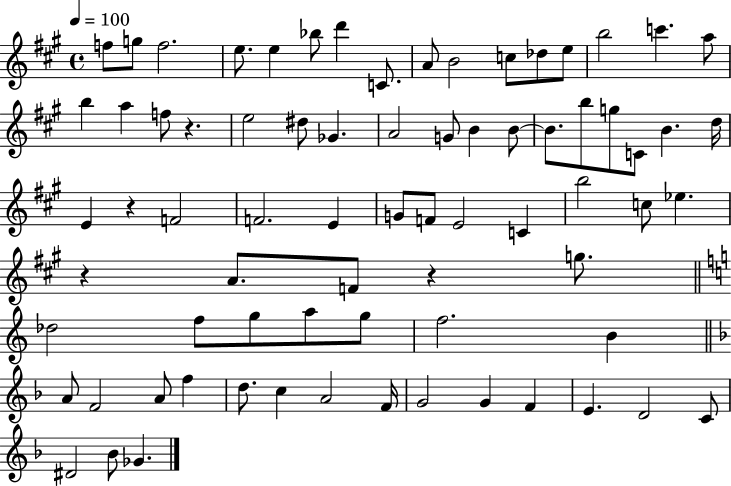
F5/e G5/e F5/h. E5/e. E5/q Bb5/e D6/q C4/e. A4/e B4/h C5/e Db5/e E5/e B5/h C6/q. A5/e B5/q A5/q F5/e R/q. E5/h D#5/e Gb4/q. A4/h G4/e B4/q B4/e B4/e. B5/e G5/e C4/e B4/q. D5/s E4/q R/q F4/h F4/h. E4/q G4/e F4/e E4/h C4/q B5/h C5/e Eb5/q. R/q A4/e. F4/e R/q G5/e. Db5/h F5/e G5/e A5/e G5/e F5/h. B4/q A4/e F4/h A4/e F5/q D5/e. C5/q A4/h F4/s G4/h G4/q F4/q E4/q. D4/h C4/e D#4/h Bb4/e Gb4/q.